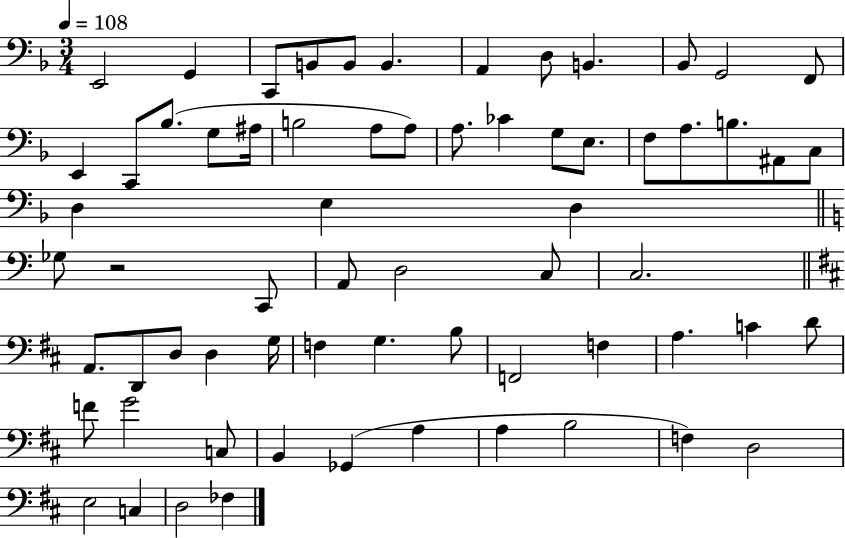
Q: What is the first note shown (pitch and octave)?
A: E2